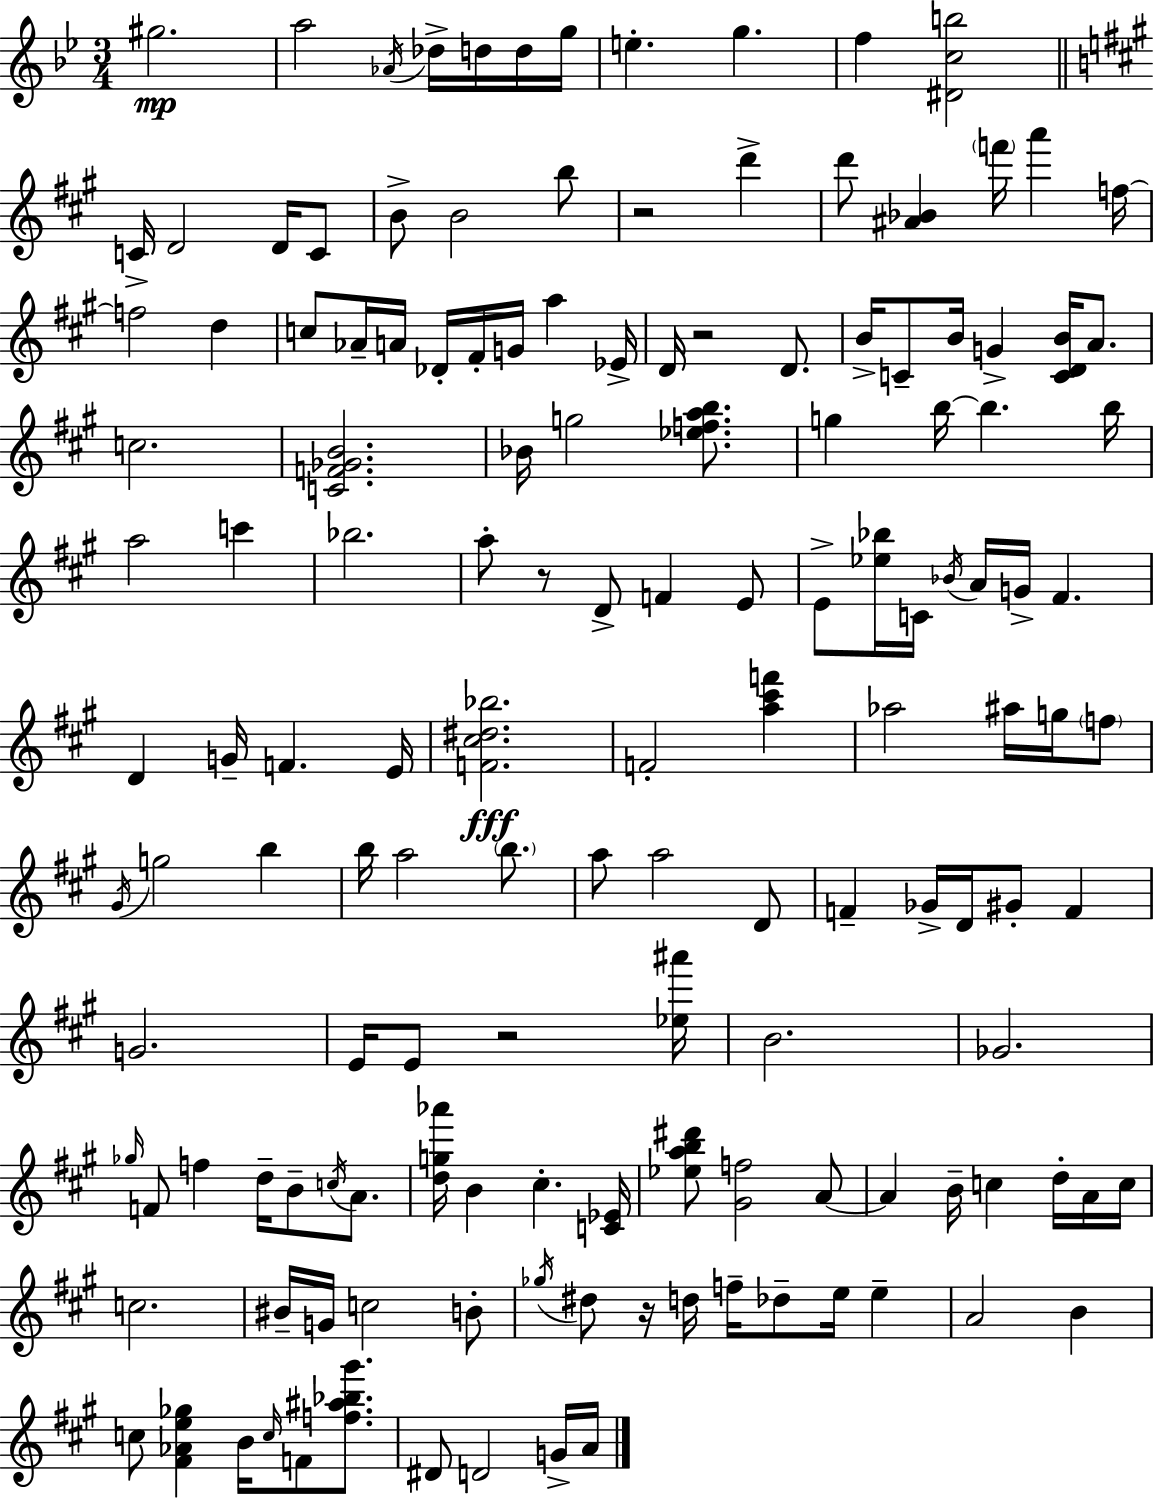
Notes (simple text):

G#5/h. A5/h {Ab4/s} Db5/s D5/s D5/s G5/s E5/q. G5/q. F5/q [D#4,C5,B5]/h C4/s D4/h D4/s C4/e B4/e B4/h B5/e R/h D6/q D6/e [A#4,Bb4]/q F6/s A6/q F5/s F5/h D5/q C5/e Ab4/s A4/s Db4/s F#4/s G4/s A5/q Eb4/s D4/s R/h D4/e. B4/s C4/e B4/s G4/q [C4,D4,B4]/s A4/e. C5/h. [C4,F4,Gb4,B4]/h. Bb4/s G5/h [Eb5,F5,A5,B5]/e. G5/q B5/s B5/q. B5/s A5/h C6/q Bb5/h. A5/e R/e D4/e F4/q E4/e E4/e [Eb5,Bb5]/s C4/s {Bb4/s} A4/s G4/s F#4/q. D4/q G4/s F4/q. E4/s [F4,C#5,D#5,Bb5]/h. F4/h [A5,C#6,F6]/q Ab5/h A#5/s G5/s F5/e {G#4/s} G5/h B5/q B5/s A5/h B5/e. A5/e A5/h D4/e F4/q Gb4/s D4/s G#4/e F4/q G4/h. E4/s E4/e R/h [Eb5,A#6]/s B4/h. Gb4/h. {Gb5/s} F4/e F5/q D5/s B4/e {C5/s} A4/e. [D5,G5,Ab6]/s B4/q C#5/q. [C4,Eb4]/s [Eb5,A5,B5,D#6]/e [G#4,F5]/h A4/e A4/q B4/s C5/q D5/s A4/s C5/s C5/h. B#4/s G4/s C5/h B4/e {Gb5/s} D#5/e R/s D5/s F5/s Db5/e E5/s E5/q A4/h B4/q C5/e [F#4,Ab4,E5,Gb5]/q B4/s {C5/s} F4/e [F5,A#5,Bb5,G#6]/e. D#4/e D4/h G4/s A4/s